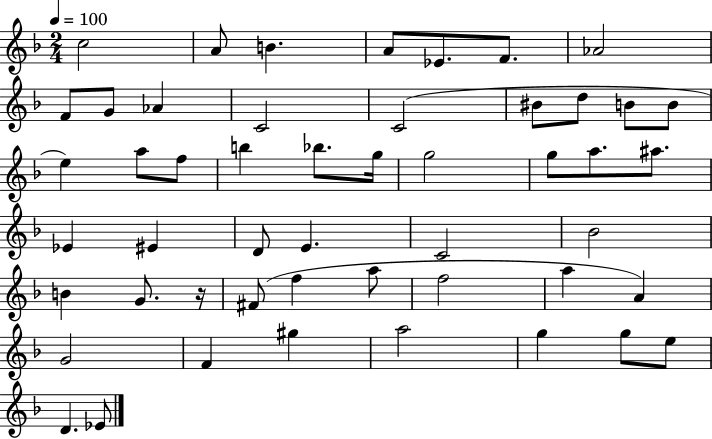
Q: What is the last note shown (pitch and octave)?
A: Eb4